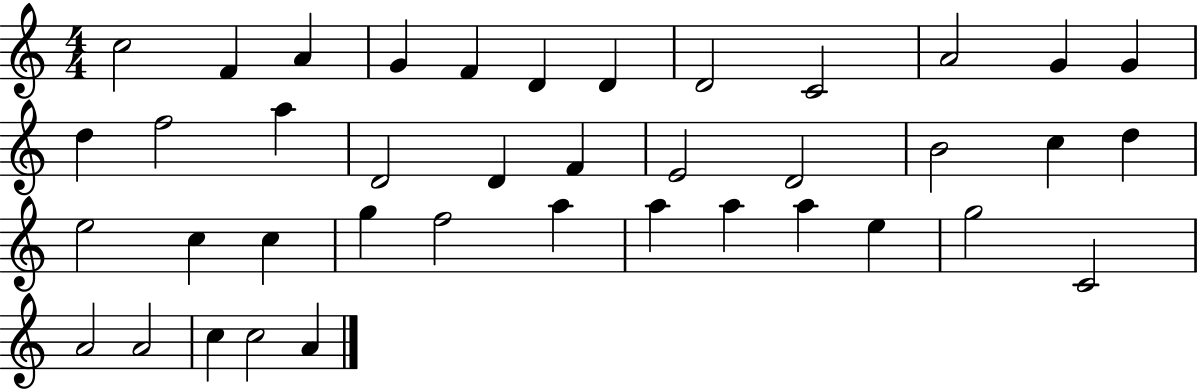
{
  \clef treble
  \numericTimeSignature
  \time 4/4
  \key c \major
  c''2 f'4 a'4 | g'4 f'4 d'4 d'4 | d'2 c'2 | a'2 g'4 g'4 | \break d''4 f''2 a''4 | d'2 d'4 f'4 | e'2 d'2 | b'2 c''4 d''4 | \break e''2 c''4 c''4 | g''4 f''2 a''4 | a''4 a''4 a''4 e''4 | g''2 c'2 | \break a'2 a'2 | c''4 c''2 a'4 | \bar "|."
}